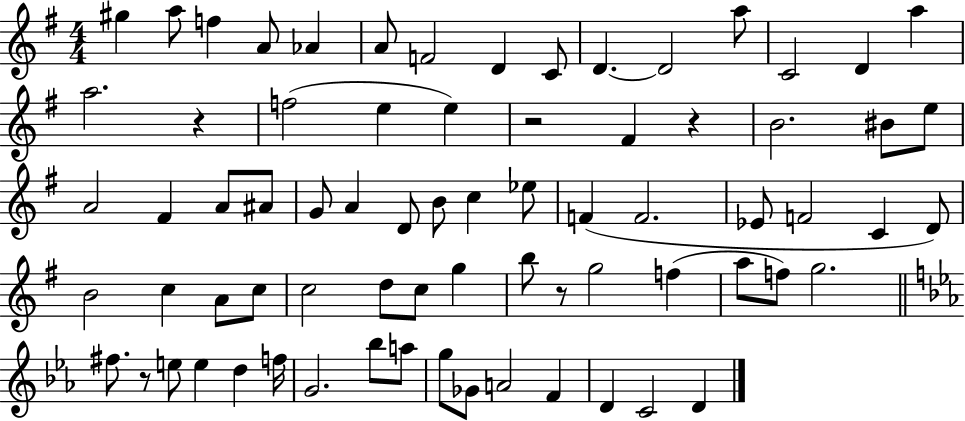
G#5/q A5/e F5/q A4/e Ab4/q A4/e F4/h D4/q C4/e D4/q. D4/h A5/e C4/h D4/q A5/q A5/h. R/q F5/h E5/q E5/q R/h F#4/q R/q B4/h. B#4/e E5/e A4/h F#4/q A4/e A#4/e G4/e A4/q D4/e B4/e C5/q Eb5/e F4/q F4/h. Eb4/e F4/h C4/q D4/e B4/h C5/q A4/e C5/e C5/h D5/e C5/e G5/q B5/e R/e G5/h F5/q A5/e F5/e G5/h. F#5/e. R/e E5/e E5/q D5/q F5/s G4/h. Bb5/e A5/e G5/e Gb4/e A4/h F4/q D4/q C4/h D4/q